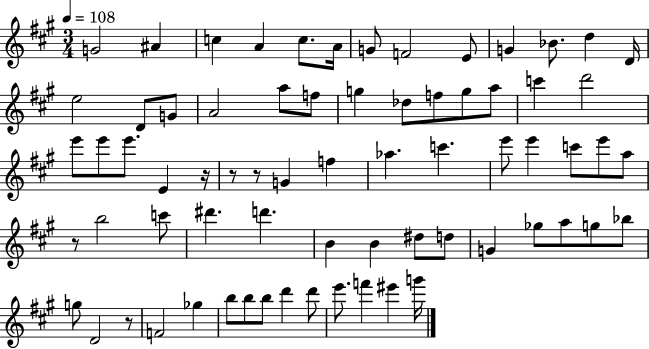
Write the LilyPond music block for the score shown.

{
  \clef treble
  \numericTimeSignature
  \time 3/4
  \key a \major
  \tempo 4 = 108
  g'2 ais'4 | c''4 a'4 c''8. a'16 | g'8 f'2 e'8 | g'4 bes'8. d''4 d'16 | \break e''2 d'8 g'8 | a'2 a''8 f''8 | g''4 des''8 f''8 g''8 a''8 | c'''4 d'''2 | \break e'''8 e'''8 e'''8. e'4 r16 | r8 r8 g'4 f''4 | aes''4. c'''4. | e'''8 e'''4 c'''8 e'''8 a''8 | \break r8 b''2 c'''8 | dis'''4. d'''4. | b'4 b'4 dis''8 d''8 | g'4 ges''8 a''8 g''8 bes''8 | \break g''8 d'2 r8 | f'2 ges''4 | b''8 b''8 b''8 d'''4 d'''8 | e'''8. f'''4 eis'''4 g'''16 | \break \bar "|."
}